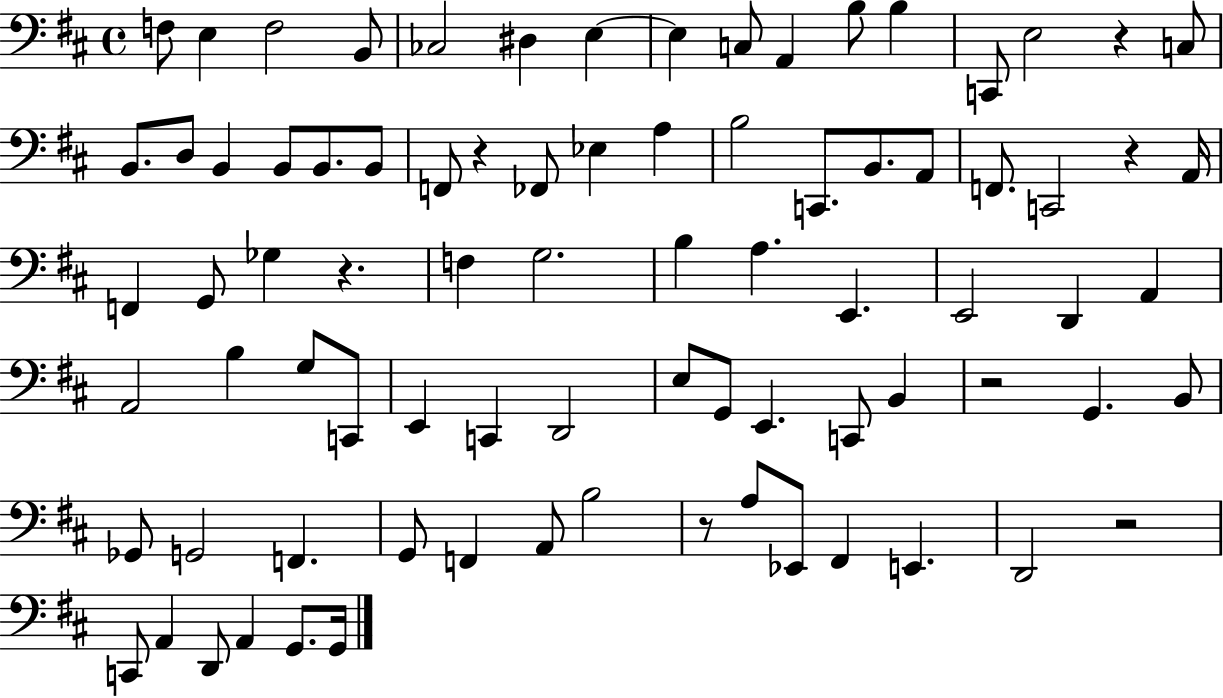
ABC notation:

X:1
T:
M:C
L:1/8
K:D clef=bass
=F, E,2 =F,4 B,, | _C,4 ^D,2 E,2- | E,2 =C, A,,2 B, B,2 | =C,, E,4 z2 =C, |
B,,3/2 D, B,,2 B,, B,,3/2 B,, | =F,, z2 _F,, _E,2 A,2 | B,4 =C,,3/2 B,,3/2 A,, | =F,,3/2 =C,,4 z2 A,,/2 |
=F,,2 G,, _G,2 z3 | =F,2 G,6 | B,2 A,3 E,,3 | E,,4 D,,2 A,,2 |
A,,4 B,2 G, =C,, | E,,2 =C,,2 D,,4 | E, G,, E,,3 =C,, B,,2 | z4 G,,3 B,, |
_G,, =G,,4 =F,,3 | G,, =F,,2 A,, B,4 | z A, _E,, F,,2 =E,,3 | D,,4 z4 |
=C,, A,,2 D,, A,,2 G,,3/2 G,,/2 |]